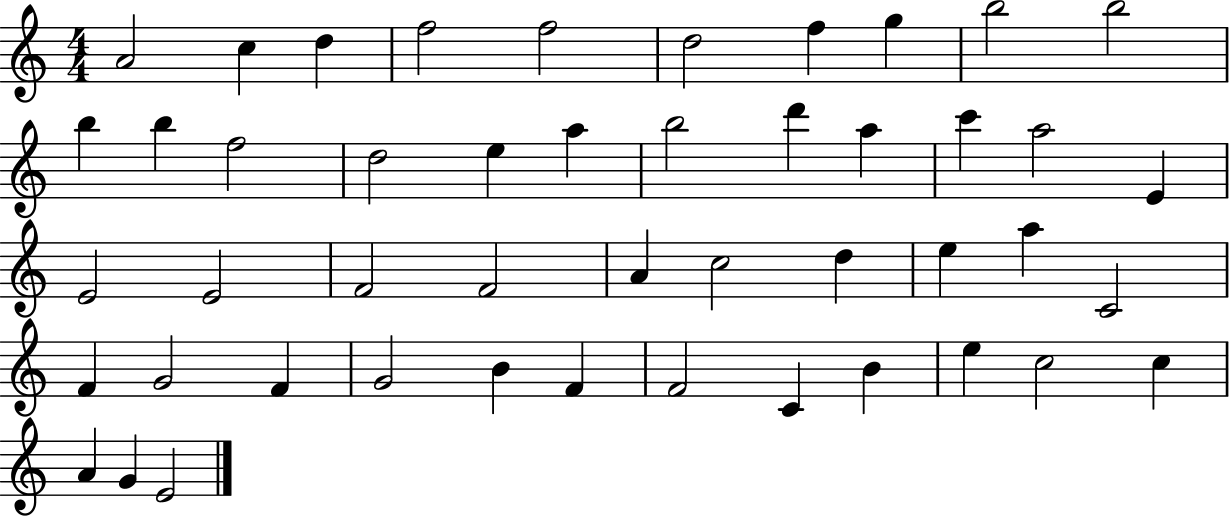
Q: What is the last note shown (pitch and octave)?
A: E4